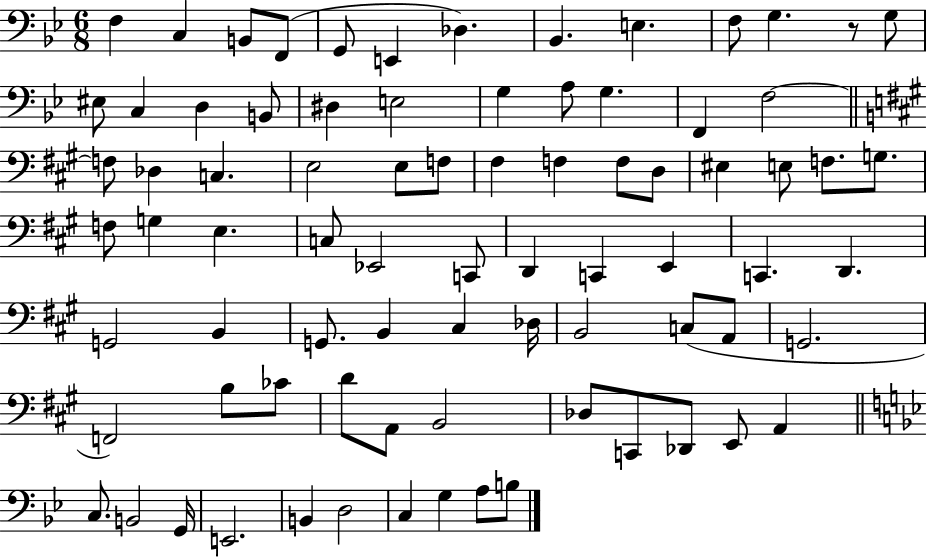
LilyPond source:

{
  \clef bass
  \numericTimeSignature
  \time 6/8
  \key bes \major
  f4 c4 b,8 f,8( | g,8 e,4 des4.) | bes,4. e4. | f8 g4. r8 g8 | \break eis8 c4 d4 b,8 | dis4 e2 | g4 a8 g4. | f,4 f2~ | \break \bar "||" \break \key a \major f8 des4 c4. | e2 e8 f8 | fis4 f4 f8 d8 | eis4 e8 f8. g8. | \break f8 g4 e4. | c8 ees,2 c,8 | d,4 c,4 e,4 | c,4. d,4. | \break g,2 b,4 | g,8. b,4 cis4 des16 | b,2 c8( a,8 | g,2. | \break f,2) b8 ces'8 | d'8 a,8 b,2 | des8 c,8 des,8 e,8 a,4 | \bar "||" \break \key bes \major c8. b,2 g,16 | e,2. | b,4 d2 | c4 g4 a8 b8 | \break \bar "|."
}